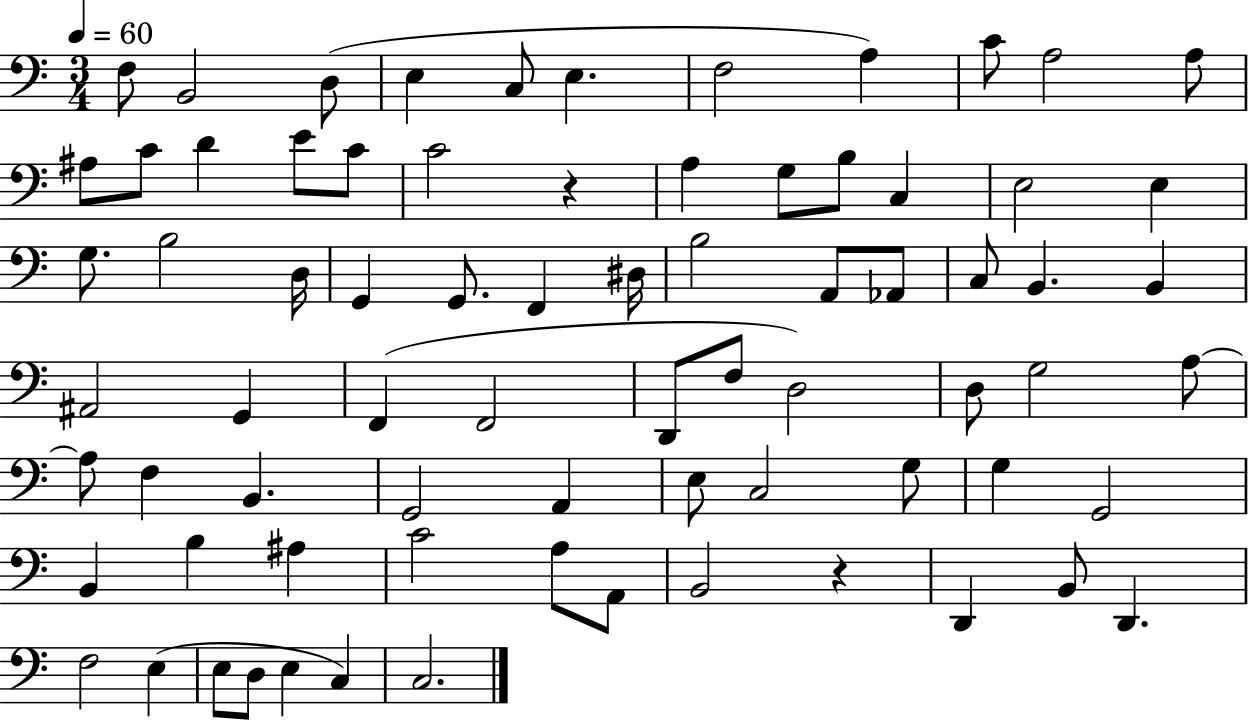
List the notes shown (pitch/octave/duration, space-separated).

F3/e B2/h D3/e E3/q C3/e E3/q. F3/h A3/q C4/e A3/h A3/e A#3/e C4/e D4/q E4/e C4/e C4/h R/q A3/q G3/e B3/e C3/q E3/h E3/q G3/e. B3/h D3/s G2/q G2/e. F2/q D#3/s B3/h A2/e Ab2/e C3/e B2/q. B2/q A#2/h G2/q F2/q F2/h D2/e F3/e D3/h D3/e G3/h A3/e A3/e F3/q B2/q. G2/h A2/q E3/e C3/h G3/e G3/q G2/h B2/q B3/q A#3/q C4/h A3/e A2/e B2/h R/q D2/q B2/e D2/q. F3/h E3/q E3/e D3/e E3/q C3/q C3/h.